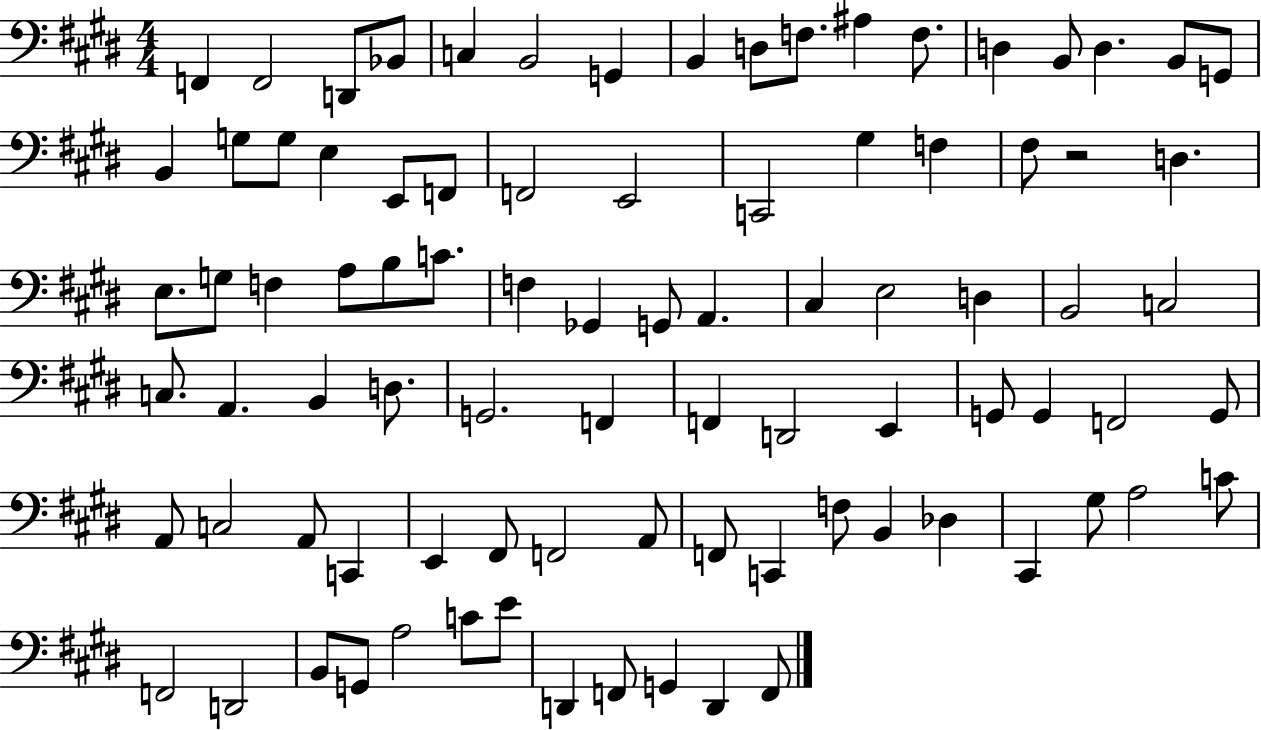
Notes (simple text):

F2/q F2/h D2/e Bb2/e C3/q B2/h G2/q B2/q D3/e F3/e. A#3/q F3/e. D3/q B2/e D3/q. B2/e G2/e B2/q G3/e G3/e E3/q E2/e F2/e F2/h E2/h C2/h G#3/q F3/q F#3/e R/h D3/q. E3/e. G3/e F3/q A3/e B3/e C4/e. F3/q Gb2/q G2/e A2/q. C#3/q E3/h D3/q B2/h C3/h C3/e. A2/q. B2/q D3/e. G2/h. F2/q F2/q D2/h E2/q G2/e G2/q F2/h G2/e A2/e C3/h A2/e C2/q E2/q F#2/e F2/h A2/e F2/e C2/q F3/e B2/q Db3/q C#2/q G#3/e A3/h C4/e F2/h D2/h B2/e G2/e A3/h C4/e E4/e D2/q F2/e G2/q D2/q F2/e